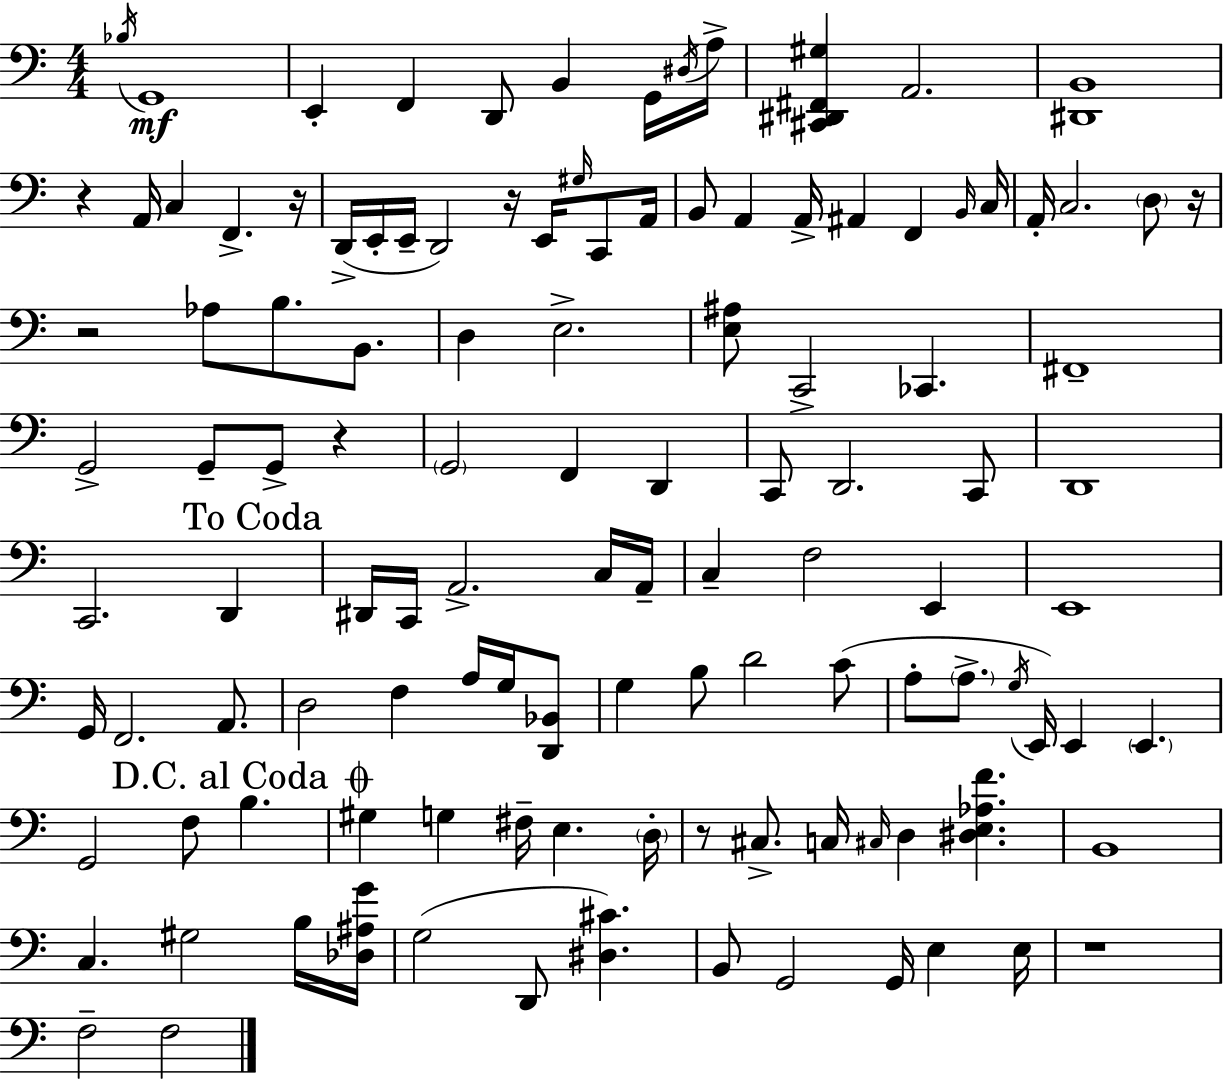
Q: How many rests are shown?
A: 8